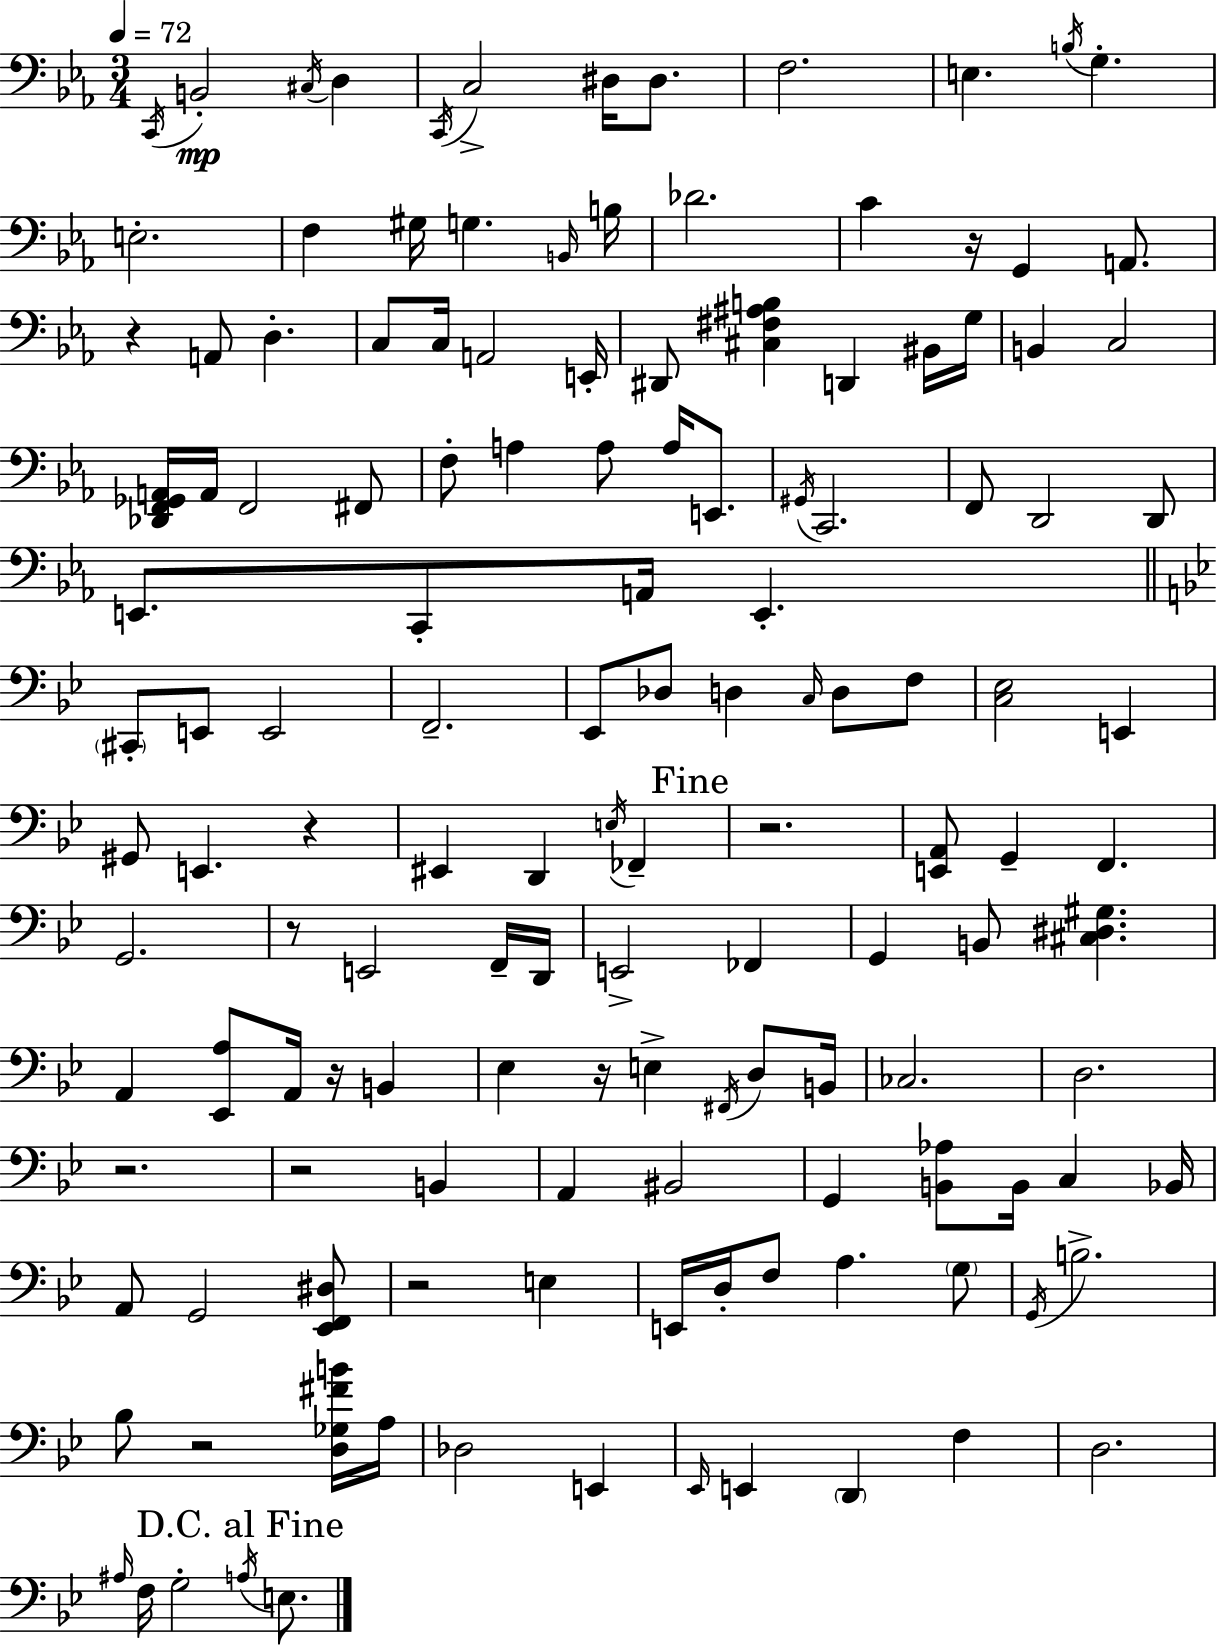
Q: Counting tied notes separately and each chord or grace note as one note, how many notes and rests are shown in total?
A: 139